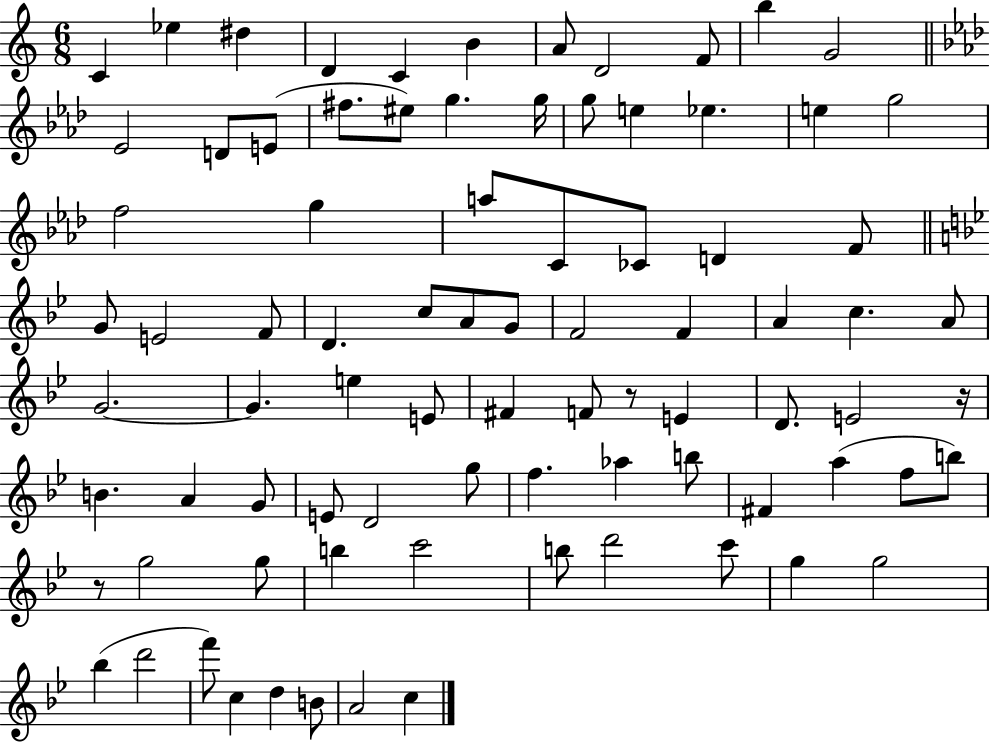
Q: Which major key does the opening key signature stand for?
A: C major